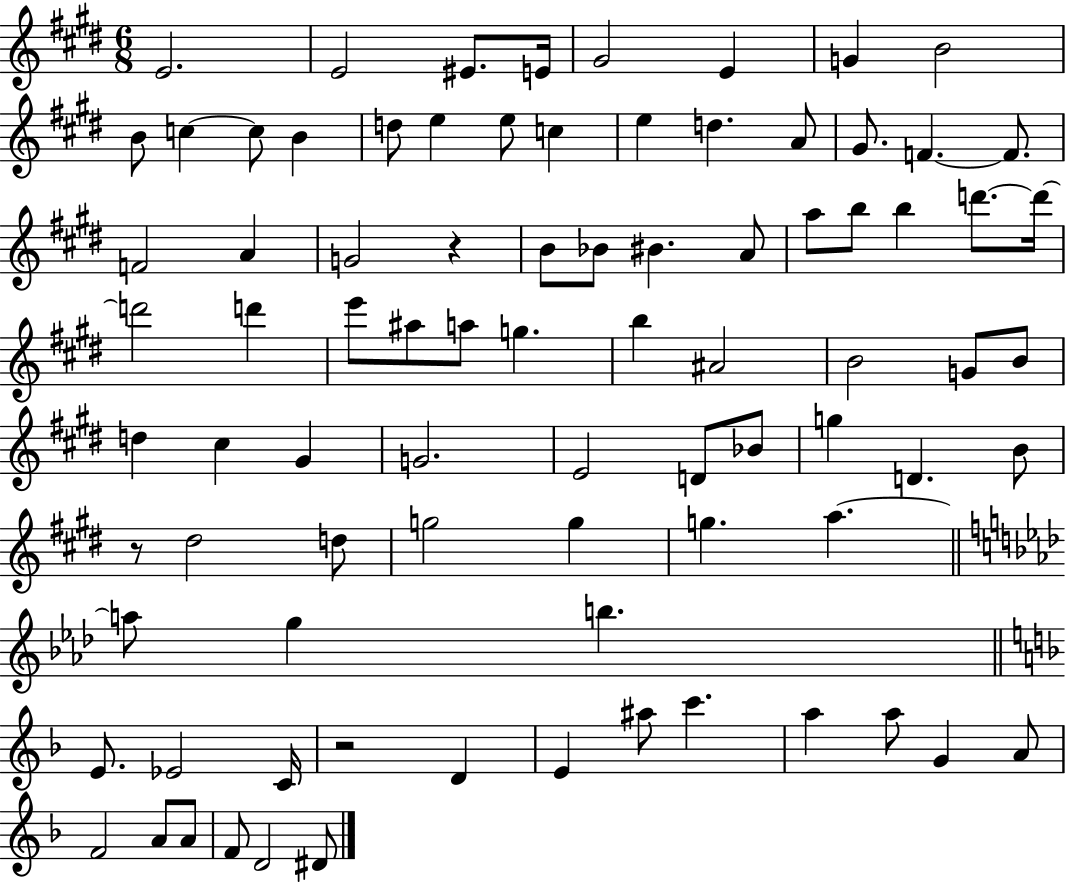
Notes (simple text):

E4/h. E4/h E#4/e. E4/s G#4/h E4/q G4/q B4/h B4/e C5/q C5/e B4/q D5/e E5/q E5/e C5/q E5/q D5/q. A4/e G#4/e. F4/q. F4/e. F4/h A4/q G4/h R/q B4/e Bb4/e B#4/q. A4/e A5/e B5/e B5/q D6/e. D6/s D6/h D6/q E6/e A#5/e A5/e G5/q. B5/q A#4/h B4/h G4/e B4/e D5/q C#5/q G#4/q G4/h. E4/h D4/e Bb4/e G5/q D4/q. B4/e R/e D#5/h D5/e G5/h G5/q G5/q. A5/q. A5/e G5/q B5/q. E4/e. Eb4/h C4/s R/h D4/q E4/q A#5/e C6/q. A5/q A5/e G4/q A4/e F4/h A4/e A4/e F4/e D4/h D#4/e